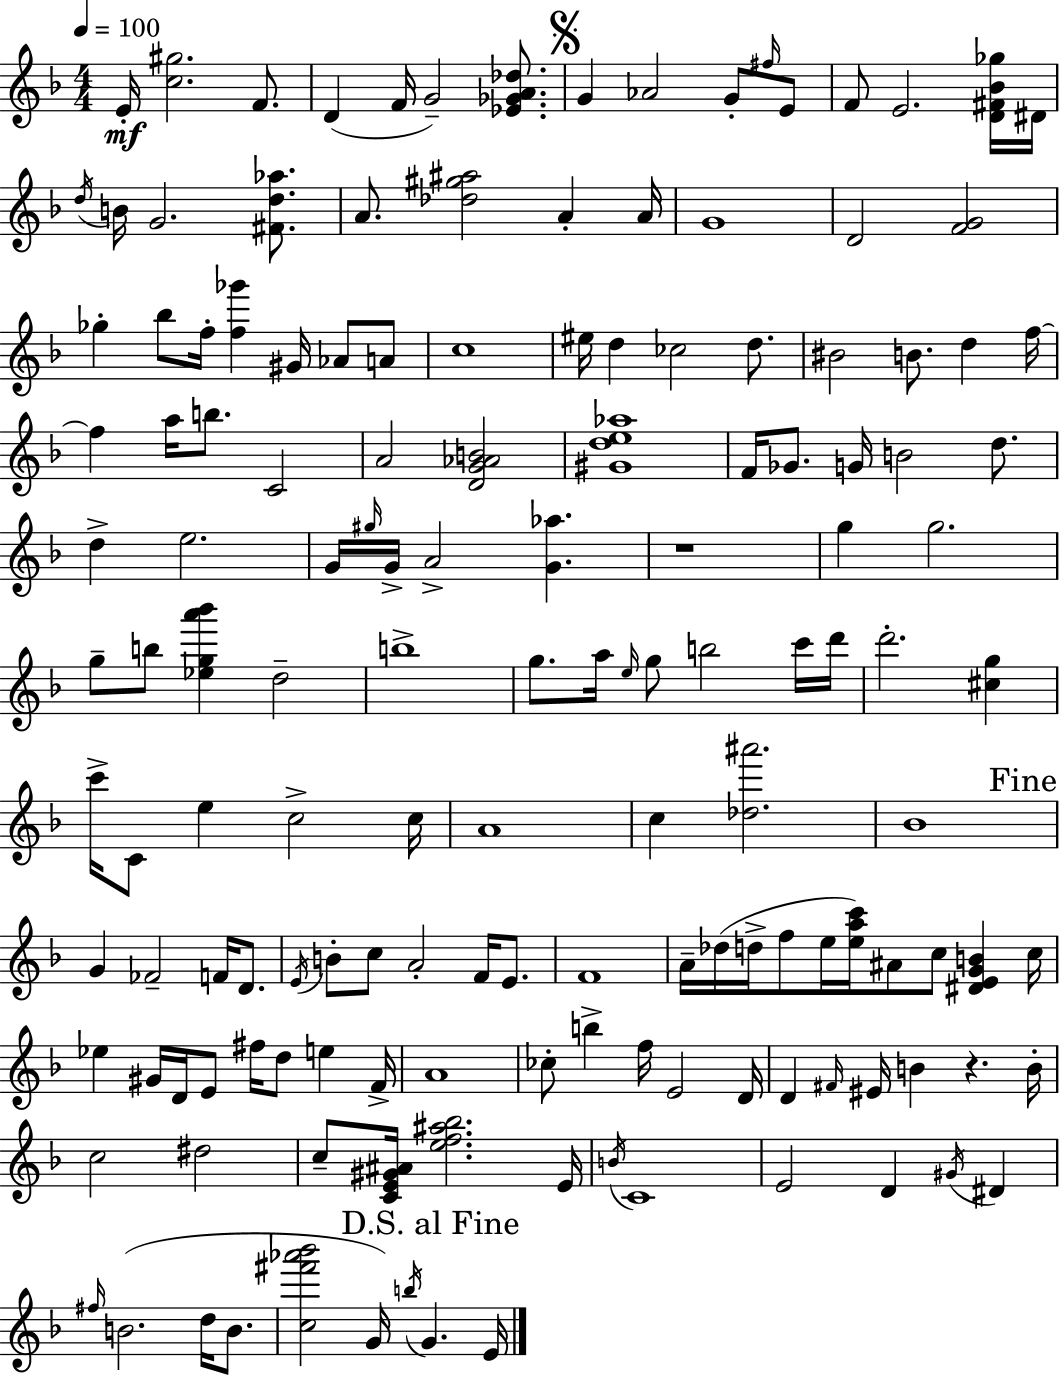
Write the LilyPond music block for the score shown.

{
  \clef treble
  \numericTimeSignature
  \time 4/4
  \key f \major
  \tempo 4 = 100
  e'16-.\mf <c'' gis''>2. f'8. | d'4( f'16 g'2--) <ees' ges' a' des''>8. | \mark \markup { \musicglyph "scripts.segno" } g'4 aes'2 g'8-. \grace { fis''16 } e'8 | f'8 e'2. <d' fis' bes' ges''>16 dis'16 | \break \acciaccatura { d''16 } b'16 g'2. <fis' d'' aes''>8. | a'8. <des'' gis'' ais''>2 a'4-. a'16 | g'1 | d'2 <f' g'>2 | \break ges''4-. bes''8 f''16-. <f'' ges'''>4 gis'16 aes'8 a'8 | c''1 | eis''16 d''4 ces''2 d''8. | bis'2 b'8. d''4 f''16~ | \break f''4 a''16 b''8. c'2 | a'2 <d' g' aes' b'>2 | <gis' d'' e'' aes''>1 | f'16 ges'8. g'16 b'2 d''8. | \break d''4-> e''2. | g'16 \grace { gis''16 } g'16-> a'2-> <g' aes''>4. | r1 | g''4 g''2. | \break g''8-- b''8 <ees'' g'' a''' bes'''>4 d''2-- | b''1-> | g''8. a''16 \grace { e''16 } g''8 b''2 c'''16 d'''16 | d'''2.-. <cis'' g''>4 | \break c'''16-> c'8 e''4 c''2-> c''16 | a'1 | c''4 <des'' ais'''>2. | bes'1 | \break \once \override Score.RehearsalMark.break-visibility = #begin-of-line-invisible \once \override Score.RehearsalMark.self-alignment-X = #RIGHT \mark "Fine" g'4 fes'2-- f'16 d'8. | \acciaccatura { e'16 } b'8-. c''8 a'2-. f'16 e'8. | f'1 | a'16-- des''16( d''16-> f''8 e''16 <e'' a'' c'''>16) ais'8 c''8 <dis' e' g' b'>4 c''16 | \break ees''4 gis'16 d'16 e'8 fis''16 d''8 e''4 f'16-> | a'1 | ces''8-. b''4-> f''16 e'2 d'16 | d'4 \grace { fis'16 } eis'16 b'4 r4. b'16-. | \break c''2 dis''2 | c''8-- <c' e' gis' ais'>16 <e'' f'' ais'' bes''>2. e'16 | \acciaccatura { b'16 } c'1 | e'2 d'4 \acciaccatura { gis'16 } dis'4 | \break \grace { fis''16 } b'2.( d''16 b'8. | <c'' fis''' aes''' bes'''>2 g'16) \acciaccatura { b''16 } g'4. e'16 | \once \override Score.RehearsalMark.break-visibility = #begin-of-line-invisible \once \override Score.RehearsalMark.self-alignment-X = #RIGHT \mark "D.S. al Fine" \bar "|."
}